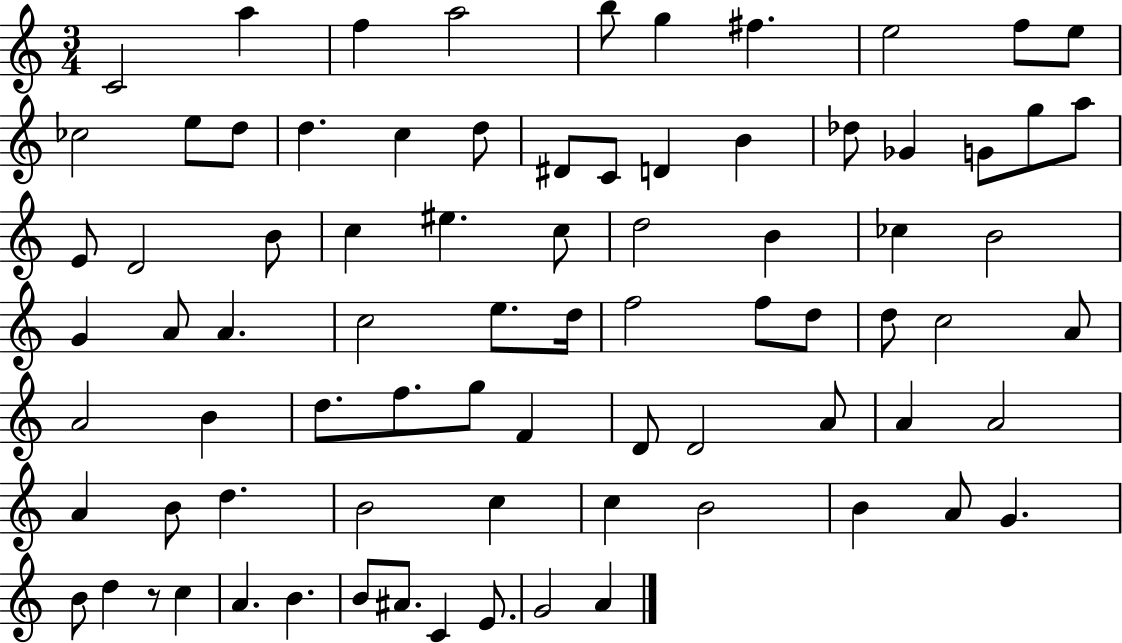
X:1
T:
M:3/4
L:1/8
K:C
C4 a2 | f2 a4 | b g2 ^f3 | e4 f e |
_c4 e d | d3 c2 d | ^D C =D2 B2 | _d _G2 =G =g a |
E D4 B | c2 ^e3 c | d4 B2 | _c2 B4 |
G2 A A3 | c4 e3/2 d/2 | f4 f d | d c4 A |
A4 B2 | d3/2 f3/2 g F2 | D D4 A | A2 A4 |
A2 B d3 | B4 c2 | c2 B4 | B2 A G3 |
B d2 z c2 | A3 B3 | B ^A3/2 C2 E3/2 | G4 A2 |]